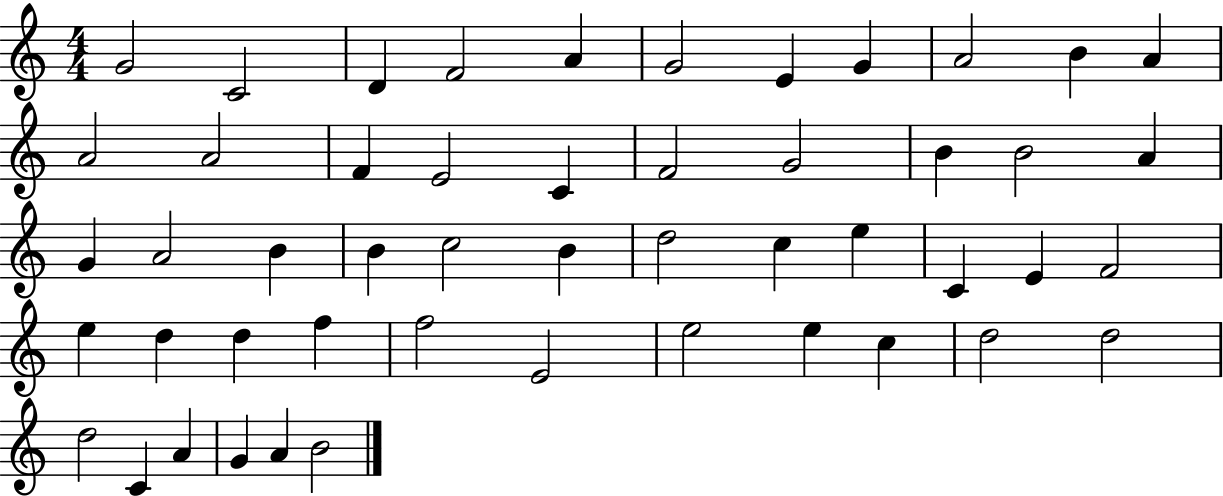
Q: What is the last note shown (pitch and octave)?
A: B4